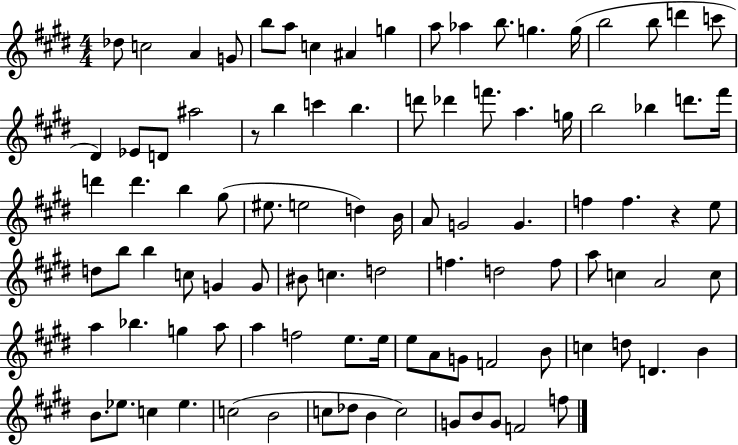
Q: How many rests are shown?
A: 2